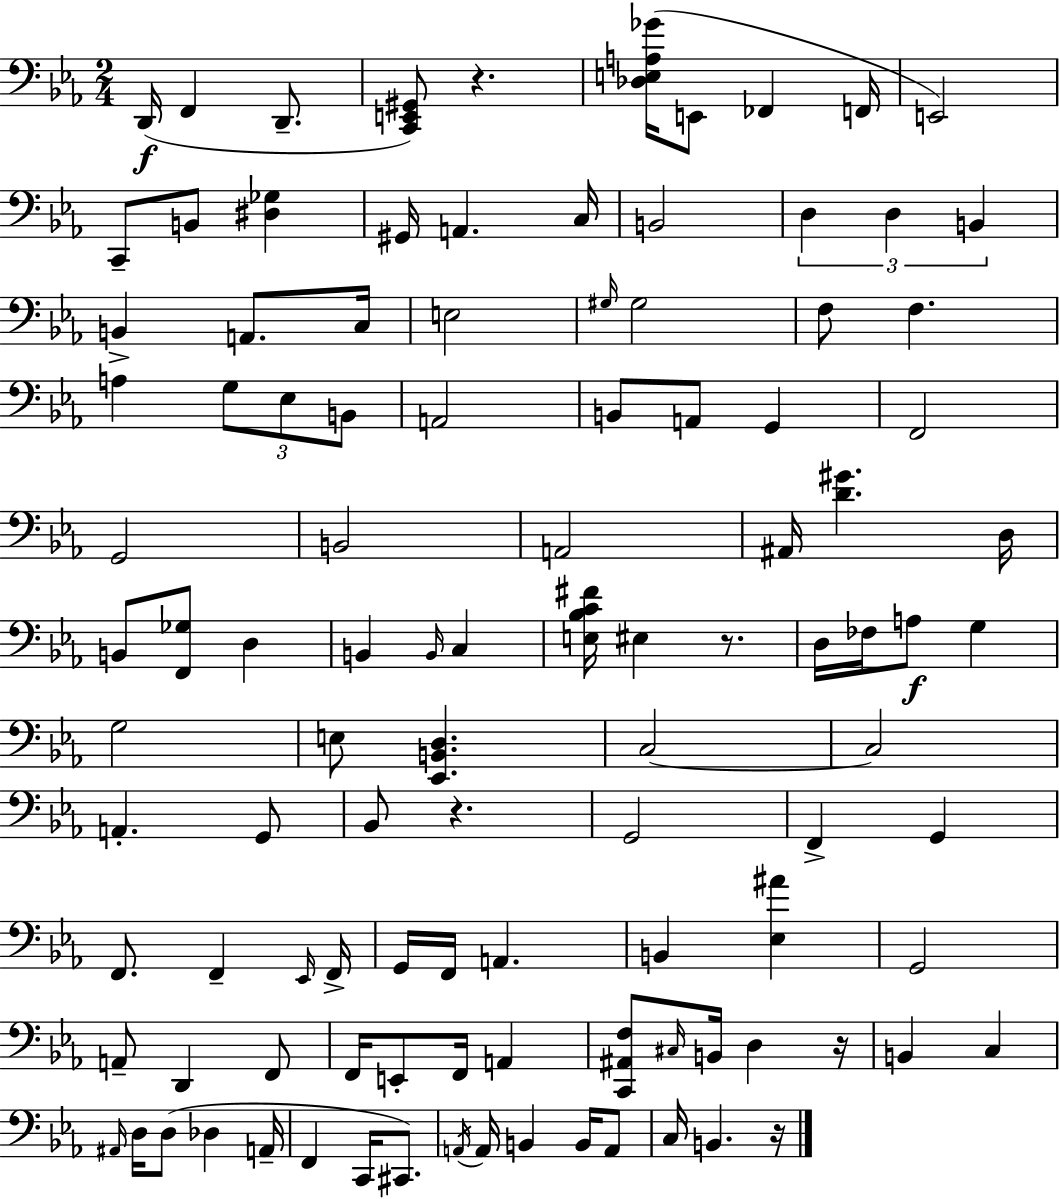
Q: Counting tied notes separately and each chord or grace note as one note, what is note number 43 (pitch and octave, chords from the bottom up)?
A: B2